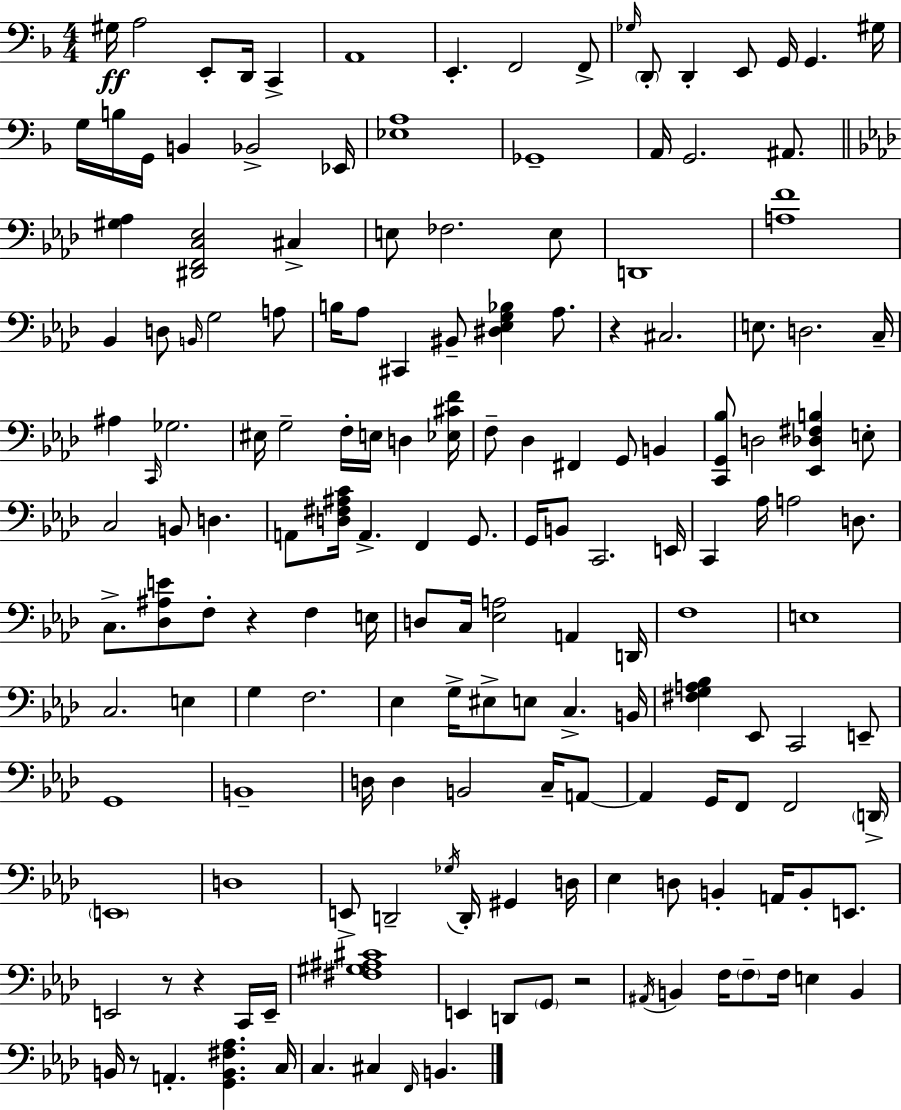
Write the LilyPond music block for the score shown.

{
  \clef bass
  \numericTimeSignature
  \time 4/4
  \key d \minor
  gis16\ff a2 e,8-. d,16 c,4-> | a,1 | e,4.-. f,2 f,8-> | \grace { ges16 } \parenthesize d,8-. d,4-. e,8 g,16 g,4. gis16 | \break g16 b16 g,16 b,4 bes,2-> ees,16 | <ees a>1 | ges,1-- | a,16 g,2. ais,8. | \break \bar "||" \break \key f \minor <gis aes>4 <dis, f, c ees>2 cis4-> | e8 fes2. e8 | d,1 | <a f'>1 | \break bes,4 d8 \grace { b,16 } g2 a8 | b16 aes8 cis,4 bis,8-- <dis ees g bes>4 aes8. | r4 cis2. | e8. d2. c16-- | \break ais4 \grace { c,16 } ges2. | eis16 g2-- f16-. e16 d4 <ees cis' f'>16 | f8-- des4 fis,4 g,8 b,4 | <c, g, bes>8 d2 <ees, des fis b>4 e8-. | \break c2 b,8 d4. | a,8 <d fis ais c'>16 a,4.-> f,4 g,8. | g,16 b,8 c,2. e,16 | c,4 aes16 a2 d8. | \break c8.-> <des ais e'>8 f8-. r4 f4 e16 | d8 c16 <ees a>2 a,4 d,16 | f1 | e1 | \break c2. e4 | g4 f2. | ees4 g16-> eis8-> e8 c4.-> b,16 | <fis g a bes>4 ees,8 c,2 e,8-- | \break g,1 | b,1-- | d16 d4 b,2 c16-- a,8~ | a,4 g,16 f,8 f,2 \parenthesize d,16-> | \break \parenthesize e,1 | d1 | e,8-> d,2-- \acciaccatura { ges16 } d,16-. gis,4 d16 | ees4 d8 b,4-. a,16 b,8-. e,8. | \break e,2 r8 r4 c,16 e,16-- | <fis gis ais cis'>1 | e,4 d,8 \parenthesize g,8 r2 | \acciaccatura { ais,16 } b,4 f16 \parenthesize f8-- f16 e4 b,4 | \break b,16 r8 a,4.-. <g, b, fis aes>4. c16 | c4. cis4 \grace { f,16 } b,4. | \bar "|."
}